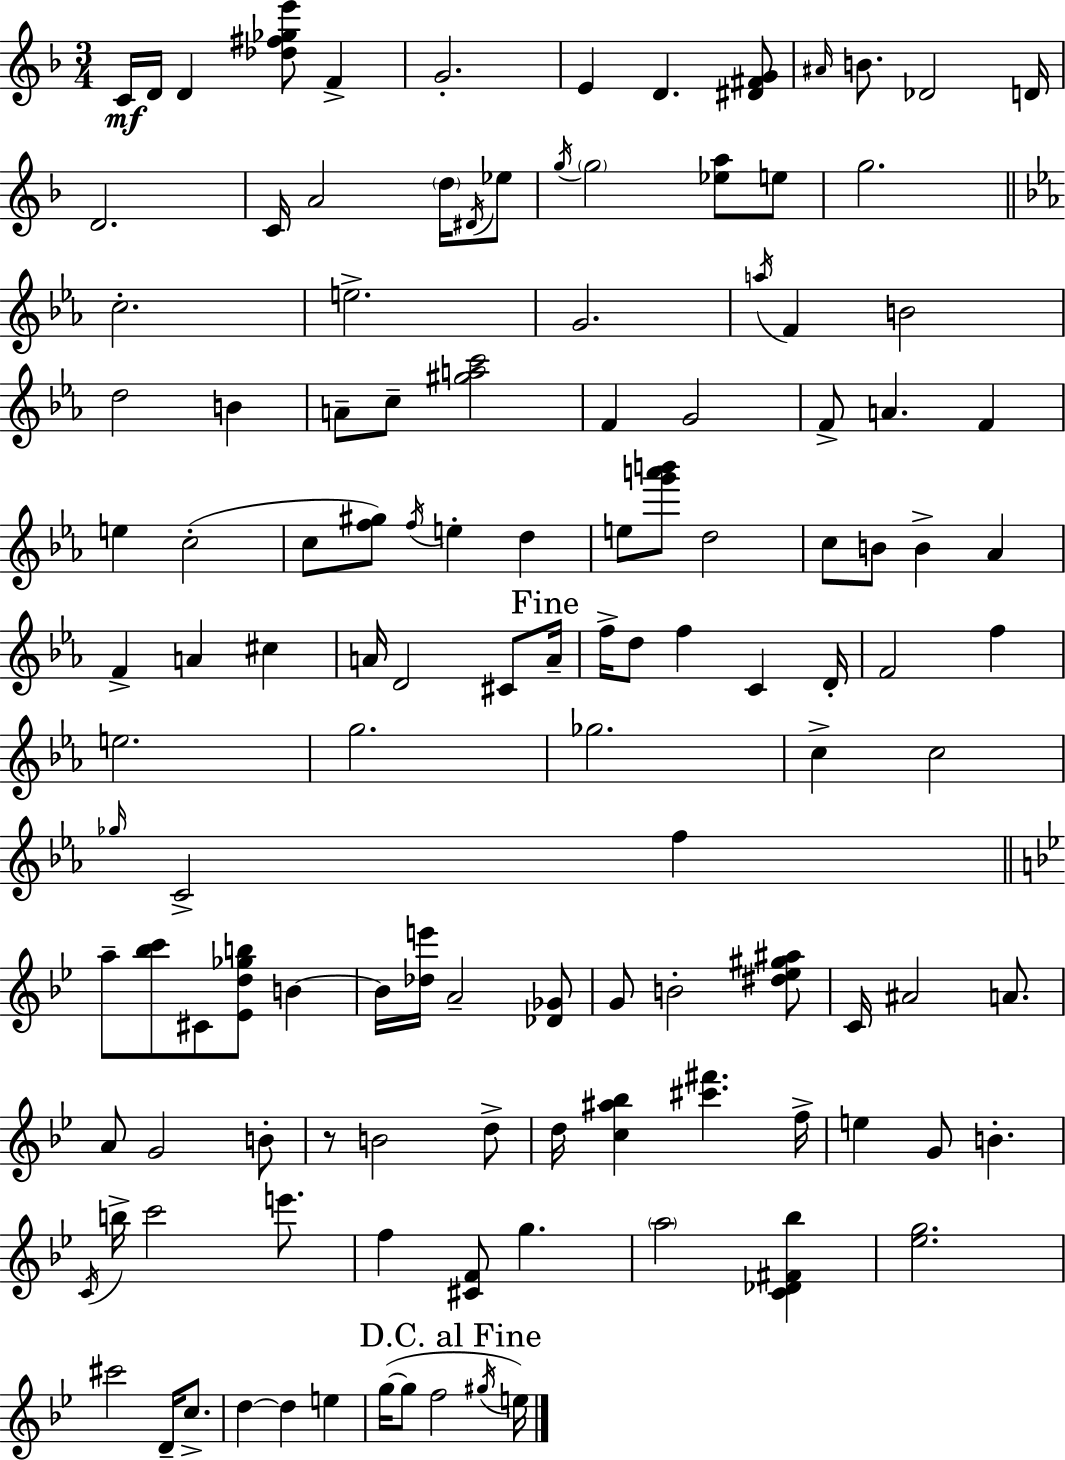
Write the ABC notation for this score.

X:1
T:
M:3/4
L:1/8
K:Dm
!mf!C/2 D/2 D2 [_d^f_ge'] !accent!=F2 | .G6 | E2 D3 [^D^FG] | {^A/2} =B3/2 _D4 =D/2 |
D6 | C/2 A4 d/2 {/^D/2} _e | {/g/2} g4 [_ea] =e | g6 ||
K:Eb
.c6 | !accent!=e6 | G6 | {/=a/2} F2 =B4 |
d4 =B2 | !tenuto!=A !tenuto!c [^g=ac']4 | F2 G4 | !accent!F =A3 F2 |
=e2 (.c4 | c [f^g]) {/f/2} .=e2 d2 | =e [g'=a'=b'] d4 | c =B !accent!=B2 A2 |
!accent!F2 =A2 ^c2 | =A/2 D4 ^C !tenuto!=A/2 "^Fine"| !accent!f/2 d f2 C2 .D/2 | F4 f2 |
=e6 | g6 | _g6 | !accent!c2 c4 |
{_g/2} !accent!C4 f2 ||
K:Bb
!tenuto!a [bc'] ^C [Ed_g=b] =B2- | =B/2 [_d=e']/2 !tenuto!A4 [_D_G] | G .=B4 [^de^g^a] | C/2 ^A4 =A3/2 |
A G4 .=B | z =B4 !accent!d | d/2 [c^ab]2 [^c'^f']3 !accent!=f/2 | =e2 G .=B3 |
{/C/2} !accent!=b/2 c'4 =e'3/2 | f2 [^CF] g3 | a4 [C_D^Fb]2 | [eg]6 |
^c'4 !tenuto!D/2 !accent!=c3/2 | d2- d2 =e2 | (g/2- g f4 {/^g/2} =e/2) "^D.C. al Fine"|]